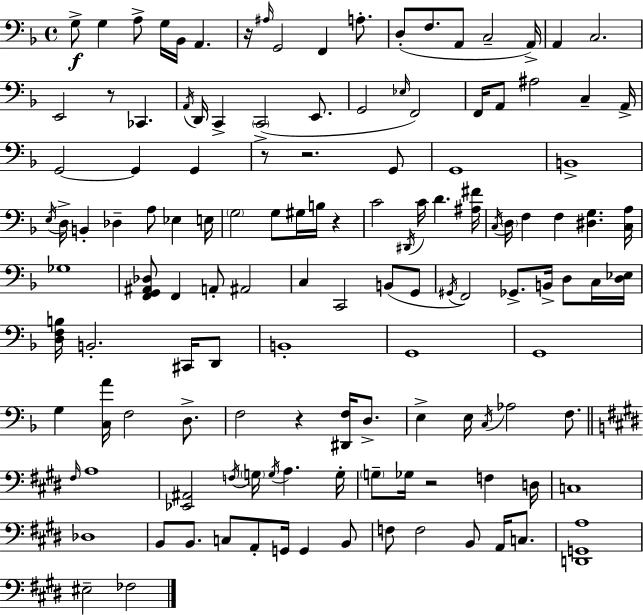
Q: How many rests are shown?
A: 7